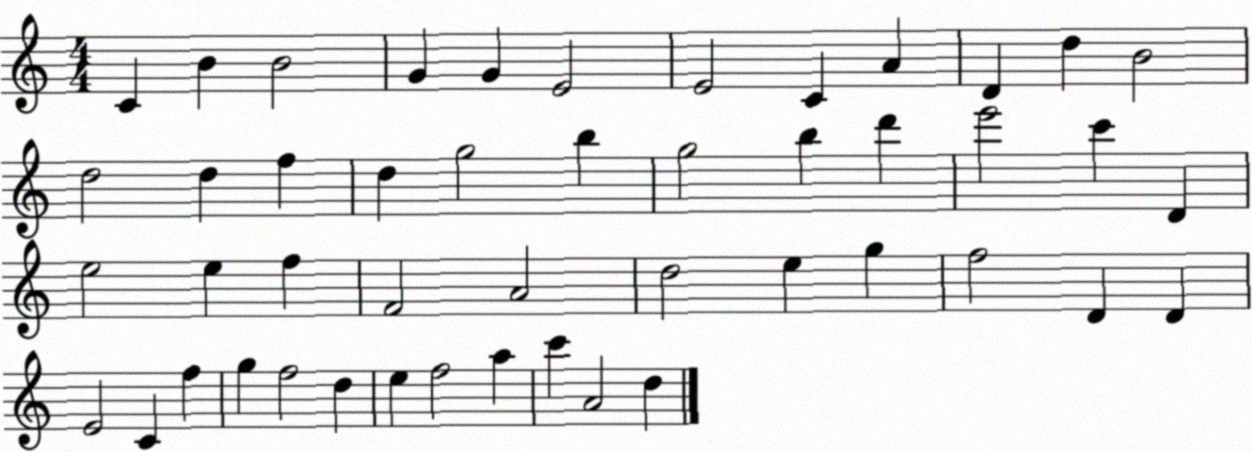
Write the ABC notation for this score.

X:1
T:
M:4/4
L:1/8
K:C
C2 B2 B4 | G2 G2 E4 | E4 C2 A2 | D2 d2 B4 |
d4 d2 f2 | d2 g4 b2 | g4 b2 d'2 | e'4 c'2 D2 |
e4 e2 f2 | F4 A4 | d4 e2 g2 | f4 D2 D2 |
E4 C2 f2 | g2 f4 d2 | e2 f4 a2 | c'2 A4 d2 |]